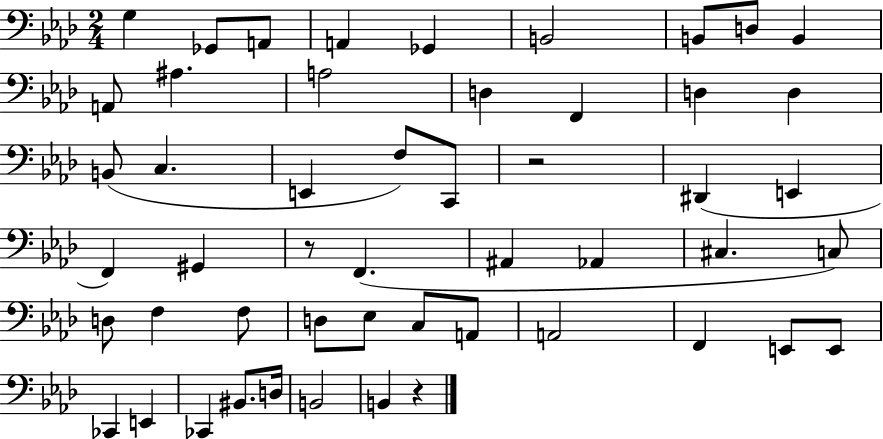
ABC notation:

X:1
T:
M:2/4
L:1/8
K:Ab clef=bass
G,2 _G,, =A,, | =A,,2 _G,,2 | =B,,4 | =B,, =D, =B,,2 |
=A,, ^A,3 | =A,4 | =D,2 F,,2 | =D,2 =D,2 |
(=B,, C,3 | =E,,2 F,) C,, | z4 | (^D,,2 =E,,2 |
F,,2) ^G,,2 | z (F,,3 | ^A,,2 _A,,2 | ^C,3 =C,) |
=D, F,2 F, | =D, E, C, =A,, | =A,,4 | F,,2 =E,, =E,, |
_C,,2 =E,,2 | _C,,2 ^B,,3/2 =D,/2 | =B,,4 | =B,,2 z2 |]